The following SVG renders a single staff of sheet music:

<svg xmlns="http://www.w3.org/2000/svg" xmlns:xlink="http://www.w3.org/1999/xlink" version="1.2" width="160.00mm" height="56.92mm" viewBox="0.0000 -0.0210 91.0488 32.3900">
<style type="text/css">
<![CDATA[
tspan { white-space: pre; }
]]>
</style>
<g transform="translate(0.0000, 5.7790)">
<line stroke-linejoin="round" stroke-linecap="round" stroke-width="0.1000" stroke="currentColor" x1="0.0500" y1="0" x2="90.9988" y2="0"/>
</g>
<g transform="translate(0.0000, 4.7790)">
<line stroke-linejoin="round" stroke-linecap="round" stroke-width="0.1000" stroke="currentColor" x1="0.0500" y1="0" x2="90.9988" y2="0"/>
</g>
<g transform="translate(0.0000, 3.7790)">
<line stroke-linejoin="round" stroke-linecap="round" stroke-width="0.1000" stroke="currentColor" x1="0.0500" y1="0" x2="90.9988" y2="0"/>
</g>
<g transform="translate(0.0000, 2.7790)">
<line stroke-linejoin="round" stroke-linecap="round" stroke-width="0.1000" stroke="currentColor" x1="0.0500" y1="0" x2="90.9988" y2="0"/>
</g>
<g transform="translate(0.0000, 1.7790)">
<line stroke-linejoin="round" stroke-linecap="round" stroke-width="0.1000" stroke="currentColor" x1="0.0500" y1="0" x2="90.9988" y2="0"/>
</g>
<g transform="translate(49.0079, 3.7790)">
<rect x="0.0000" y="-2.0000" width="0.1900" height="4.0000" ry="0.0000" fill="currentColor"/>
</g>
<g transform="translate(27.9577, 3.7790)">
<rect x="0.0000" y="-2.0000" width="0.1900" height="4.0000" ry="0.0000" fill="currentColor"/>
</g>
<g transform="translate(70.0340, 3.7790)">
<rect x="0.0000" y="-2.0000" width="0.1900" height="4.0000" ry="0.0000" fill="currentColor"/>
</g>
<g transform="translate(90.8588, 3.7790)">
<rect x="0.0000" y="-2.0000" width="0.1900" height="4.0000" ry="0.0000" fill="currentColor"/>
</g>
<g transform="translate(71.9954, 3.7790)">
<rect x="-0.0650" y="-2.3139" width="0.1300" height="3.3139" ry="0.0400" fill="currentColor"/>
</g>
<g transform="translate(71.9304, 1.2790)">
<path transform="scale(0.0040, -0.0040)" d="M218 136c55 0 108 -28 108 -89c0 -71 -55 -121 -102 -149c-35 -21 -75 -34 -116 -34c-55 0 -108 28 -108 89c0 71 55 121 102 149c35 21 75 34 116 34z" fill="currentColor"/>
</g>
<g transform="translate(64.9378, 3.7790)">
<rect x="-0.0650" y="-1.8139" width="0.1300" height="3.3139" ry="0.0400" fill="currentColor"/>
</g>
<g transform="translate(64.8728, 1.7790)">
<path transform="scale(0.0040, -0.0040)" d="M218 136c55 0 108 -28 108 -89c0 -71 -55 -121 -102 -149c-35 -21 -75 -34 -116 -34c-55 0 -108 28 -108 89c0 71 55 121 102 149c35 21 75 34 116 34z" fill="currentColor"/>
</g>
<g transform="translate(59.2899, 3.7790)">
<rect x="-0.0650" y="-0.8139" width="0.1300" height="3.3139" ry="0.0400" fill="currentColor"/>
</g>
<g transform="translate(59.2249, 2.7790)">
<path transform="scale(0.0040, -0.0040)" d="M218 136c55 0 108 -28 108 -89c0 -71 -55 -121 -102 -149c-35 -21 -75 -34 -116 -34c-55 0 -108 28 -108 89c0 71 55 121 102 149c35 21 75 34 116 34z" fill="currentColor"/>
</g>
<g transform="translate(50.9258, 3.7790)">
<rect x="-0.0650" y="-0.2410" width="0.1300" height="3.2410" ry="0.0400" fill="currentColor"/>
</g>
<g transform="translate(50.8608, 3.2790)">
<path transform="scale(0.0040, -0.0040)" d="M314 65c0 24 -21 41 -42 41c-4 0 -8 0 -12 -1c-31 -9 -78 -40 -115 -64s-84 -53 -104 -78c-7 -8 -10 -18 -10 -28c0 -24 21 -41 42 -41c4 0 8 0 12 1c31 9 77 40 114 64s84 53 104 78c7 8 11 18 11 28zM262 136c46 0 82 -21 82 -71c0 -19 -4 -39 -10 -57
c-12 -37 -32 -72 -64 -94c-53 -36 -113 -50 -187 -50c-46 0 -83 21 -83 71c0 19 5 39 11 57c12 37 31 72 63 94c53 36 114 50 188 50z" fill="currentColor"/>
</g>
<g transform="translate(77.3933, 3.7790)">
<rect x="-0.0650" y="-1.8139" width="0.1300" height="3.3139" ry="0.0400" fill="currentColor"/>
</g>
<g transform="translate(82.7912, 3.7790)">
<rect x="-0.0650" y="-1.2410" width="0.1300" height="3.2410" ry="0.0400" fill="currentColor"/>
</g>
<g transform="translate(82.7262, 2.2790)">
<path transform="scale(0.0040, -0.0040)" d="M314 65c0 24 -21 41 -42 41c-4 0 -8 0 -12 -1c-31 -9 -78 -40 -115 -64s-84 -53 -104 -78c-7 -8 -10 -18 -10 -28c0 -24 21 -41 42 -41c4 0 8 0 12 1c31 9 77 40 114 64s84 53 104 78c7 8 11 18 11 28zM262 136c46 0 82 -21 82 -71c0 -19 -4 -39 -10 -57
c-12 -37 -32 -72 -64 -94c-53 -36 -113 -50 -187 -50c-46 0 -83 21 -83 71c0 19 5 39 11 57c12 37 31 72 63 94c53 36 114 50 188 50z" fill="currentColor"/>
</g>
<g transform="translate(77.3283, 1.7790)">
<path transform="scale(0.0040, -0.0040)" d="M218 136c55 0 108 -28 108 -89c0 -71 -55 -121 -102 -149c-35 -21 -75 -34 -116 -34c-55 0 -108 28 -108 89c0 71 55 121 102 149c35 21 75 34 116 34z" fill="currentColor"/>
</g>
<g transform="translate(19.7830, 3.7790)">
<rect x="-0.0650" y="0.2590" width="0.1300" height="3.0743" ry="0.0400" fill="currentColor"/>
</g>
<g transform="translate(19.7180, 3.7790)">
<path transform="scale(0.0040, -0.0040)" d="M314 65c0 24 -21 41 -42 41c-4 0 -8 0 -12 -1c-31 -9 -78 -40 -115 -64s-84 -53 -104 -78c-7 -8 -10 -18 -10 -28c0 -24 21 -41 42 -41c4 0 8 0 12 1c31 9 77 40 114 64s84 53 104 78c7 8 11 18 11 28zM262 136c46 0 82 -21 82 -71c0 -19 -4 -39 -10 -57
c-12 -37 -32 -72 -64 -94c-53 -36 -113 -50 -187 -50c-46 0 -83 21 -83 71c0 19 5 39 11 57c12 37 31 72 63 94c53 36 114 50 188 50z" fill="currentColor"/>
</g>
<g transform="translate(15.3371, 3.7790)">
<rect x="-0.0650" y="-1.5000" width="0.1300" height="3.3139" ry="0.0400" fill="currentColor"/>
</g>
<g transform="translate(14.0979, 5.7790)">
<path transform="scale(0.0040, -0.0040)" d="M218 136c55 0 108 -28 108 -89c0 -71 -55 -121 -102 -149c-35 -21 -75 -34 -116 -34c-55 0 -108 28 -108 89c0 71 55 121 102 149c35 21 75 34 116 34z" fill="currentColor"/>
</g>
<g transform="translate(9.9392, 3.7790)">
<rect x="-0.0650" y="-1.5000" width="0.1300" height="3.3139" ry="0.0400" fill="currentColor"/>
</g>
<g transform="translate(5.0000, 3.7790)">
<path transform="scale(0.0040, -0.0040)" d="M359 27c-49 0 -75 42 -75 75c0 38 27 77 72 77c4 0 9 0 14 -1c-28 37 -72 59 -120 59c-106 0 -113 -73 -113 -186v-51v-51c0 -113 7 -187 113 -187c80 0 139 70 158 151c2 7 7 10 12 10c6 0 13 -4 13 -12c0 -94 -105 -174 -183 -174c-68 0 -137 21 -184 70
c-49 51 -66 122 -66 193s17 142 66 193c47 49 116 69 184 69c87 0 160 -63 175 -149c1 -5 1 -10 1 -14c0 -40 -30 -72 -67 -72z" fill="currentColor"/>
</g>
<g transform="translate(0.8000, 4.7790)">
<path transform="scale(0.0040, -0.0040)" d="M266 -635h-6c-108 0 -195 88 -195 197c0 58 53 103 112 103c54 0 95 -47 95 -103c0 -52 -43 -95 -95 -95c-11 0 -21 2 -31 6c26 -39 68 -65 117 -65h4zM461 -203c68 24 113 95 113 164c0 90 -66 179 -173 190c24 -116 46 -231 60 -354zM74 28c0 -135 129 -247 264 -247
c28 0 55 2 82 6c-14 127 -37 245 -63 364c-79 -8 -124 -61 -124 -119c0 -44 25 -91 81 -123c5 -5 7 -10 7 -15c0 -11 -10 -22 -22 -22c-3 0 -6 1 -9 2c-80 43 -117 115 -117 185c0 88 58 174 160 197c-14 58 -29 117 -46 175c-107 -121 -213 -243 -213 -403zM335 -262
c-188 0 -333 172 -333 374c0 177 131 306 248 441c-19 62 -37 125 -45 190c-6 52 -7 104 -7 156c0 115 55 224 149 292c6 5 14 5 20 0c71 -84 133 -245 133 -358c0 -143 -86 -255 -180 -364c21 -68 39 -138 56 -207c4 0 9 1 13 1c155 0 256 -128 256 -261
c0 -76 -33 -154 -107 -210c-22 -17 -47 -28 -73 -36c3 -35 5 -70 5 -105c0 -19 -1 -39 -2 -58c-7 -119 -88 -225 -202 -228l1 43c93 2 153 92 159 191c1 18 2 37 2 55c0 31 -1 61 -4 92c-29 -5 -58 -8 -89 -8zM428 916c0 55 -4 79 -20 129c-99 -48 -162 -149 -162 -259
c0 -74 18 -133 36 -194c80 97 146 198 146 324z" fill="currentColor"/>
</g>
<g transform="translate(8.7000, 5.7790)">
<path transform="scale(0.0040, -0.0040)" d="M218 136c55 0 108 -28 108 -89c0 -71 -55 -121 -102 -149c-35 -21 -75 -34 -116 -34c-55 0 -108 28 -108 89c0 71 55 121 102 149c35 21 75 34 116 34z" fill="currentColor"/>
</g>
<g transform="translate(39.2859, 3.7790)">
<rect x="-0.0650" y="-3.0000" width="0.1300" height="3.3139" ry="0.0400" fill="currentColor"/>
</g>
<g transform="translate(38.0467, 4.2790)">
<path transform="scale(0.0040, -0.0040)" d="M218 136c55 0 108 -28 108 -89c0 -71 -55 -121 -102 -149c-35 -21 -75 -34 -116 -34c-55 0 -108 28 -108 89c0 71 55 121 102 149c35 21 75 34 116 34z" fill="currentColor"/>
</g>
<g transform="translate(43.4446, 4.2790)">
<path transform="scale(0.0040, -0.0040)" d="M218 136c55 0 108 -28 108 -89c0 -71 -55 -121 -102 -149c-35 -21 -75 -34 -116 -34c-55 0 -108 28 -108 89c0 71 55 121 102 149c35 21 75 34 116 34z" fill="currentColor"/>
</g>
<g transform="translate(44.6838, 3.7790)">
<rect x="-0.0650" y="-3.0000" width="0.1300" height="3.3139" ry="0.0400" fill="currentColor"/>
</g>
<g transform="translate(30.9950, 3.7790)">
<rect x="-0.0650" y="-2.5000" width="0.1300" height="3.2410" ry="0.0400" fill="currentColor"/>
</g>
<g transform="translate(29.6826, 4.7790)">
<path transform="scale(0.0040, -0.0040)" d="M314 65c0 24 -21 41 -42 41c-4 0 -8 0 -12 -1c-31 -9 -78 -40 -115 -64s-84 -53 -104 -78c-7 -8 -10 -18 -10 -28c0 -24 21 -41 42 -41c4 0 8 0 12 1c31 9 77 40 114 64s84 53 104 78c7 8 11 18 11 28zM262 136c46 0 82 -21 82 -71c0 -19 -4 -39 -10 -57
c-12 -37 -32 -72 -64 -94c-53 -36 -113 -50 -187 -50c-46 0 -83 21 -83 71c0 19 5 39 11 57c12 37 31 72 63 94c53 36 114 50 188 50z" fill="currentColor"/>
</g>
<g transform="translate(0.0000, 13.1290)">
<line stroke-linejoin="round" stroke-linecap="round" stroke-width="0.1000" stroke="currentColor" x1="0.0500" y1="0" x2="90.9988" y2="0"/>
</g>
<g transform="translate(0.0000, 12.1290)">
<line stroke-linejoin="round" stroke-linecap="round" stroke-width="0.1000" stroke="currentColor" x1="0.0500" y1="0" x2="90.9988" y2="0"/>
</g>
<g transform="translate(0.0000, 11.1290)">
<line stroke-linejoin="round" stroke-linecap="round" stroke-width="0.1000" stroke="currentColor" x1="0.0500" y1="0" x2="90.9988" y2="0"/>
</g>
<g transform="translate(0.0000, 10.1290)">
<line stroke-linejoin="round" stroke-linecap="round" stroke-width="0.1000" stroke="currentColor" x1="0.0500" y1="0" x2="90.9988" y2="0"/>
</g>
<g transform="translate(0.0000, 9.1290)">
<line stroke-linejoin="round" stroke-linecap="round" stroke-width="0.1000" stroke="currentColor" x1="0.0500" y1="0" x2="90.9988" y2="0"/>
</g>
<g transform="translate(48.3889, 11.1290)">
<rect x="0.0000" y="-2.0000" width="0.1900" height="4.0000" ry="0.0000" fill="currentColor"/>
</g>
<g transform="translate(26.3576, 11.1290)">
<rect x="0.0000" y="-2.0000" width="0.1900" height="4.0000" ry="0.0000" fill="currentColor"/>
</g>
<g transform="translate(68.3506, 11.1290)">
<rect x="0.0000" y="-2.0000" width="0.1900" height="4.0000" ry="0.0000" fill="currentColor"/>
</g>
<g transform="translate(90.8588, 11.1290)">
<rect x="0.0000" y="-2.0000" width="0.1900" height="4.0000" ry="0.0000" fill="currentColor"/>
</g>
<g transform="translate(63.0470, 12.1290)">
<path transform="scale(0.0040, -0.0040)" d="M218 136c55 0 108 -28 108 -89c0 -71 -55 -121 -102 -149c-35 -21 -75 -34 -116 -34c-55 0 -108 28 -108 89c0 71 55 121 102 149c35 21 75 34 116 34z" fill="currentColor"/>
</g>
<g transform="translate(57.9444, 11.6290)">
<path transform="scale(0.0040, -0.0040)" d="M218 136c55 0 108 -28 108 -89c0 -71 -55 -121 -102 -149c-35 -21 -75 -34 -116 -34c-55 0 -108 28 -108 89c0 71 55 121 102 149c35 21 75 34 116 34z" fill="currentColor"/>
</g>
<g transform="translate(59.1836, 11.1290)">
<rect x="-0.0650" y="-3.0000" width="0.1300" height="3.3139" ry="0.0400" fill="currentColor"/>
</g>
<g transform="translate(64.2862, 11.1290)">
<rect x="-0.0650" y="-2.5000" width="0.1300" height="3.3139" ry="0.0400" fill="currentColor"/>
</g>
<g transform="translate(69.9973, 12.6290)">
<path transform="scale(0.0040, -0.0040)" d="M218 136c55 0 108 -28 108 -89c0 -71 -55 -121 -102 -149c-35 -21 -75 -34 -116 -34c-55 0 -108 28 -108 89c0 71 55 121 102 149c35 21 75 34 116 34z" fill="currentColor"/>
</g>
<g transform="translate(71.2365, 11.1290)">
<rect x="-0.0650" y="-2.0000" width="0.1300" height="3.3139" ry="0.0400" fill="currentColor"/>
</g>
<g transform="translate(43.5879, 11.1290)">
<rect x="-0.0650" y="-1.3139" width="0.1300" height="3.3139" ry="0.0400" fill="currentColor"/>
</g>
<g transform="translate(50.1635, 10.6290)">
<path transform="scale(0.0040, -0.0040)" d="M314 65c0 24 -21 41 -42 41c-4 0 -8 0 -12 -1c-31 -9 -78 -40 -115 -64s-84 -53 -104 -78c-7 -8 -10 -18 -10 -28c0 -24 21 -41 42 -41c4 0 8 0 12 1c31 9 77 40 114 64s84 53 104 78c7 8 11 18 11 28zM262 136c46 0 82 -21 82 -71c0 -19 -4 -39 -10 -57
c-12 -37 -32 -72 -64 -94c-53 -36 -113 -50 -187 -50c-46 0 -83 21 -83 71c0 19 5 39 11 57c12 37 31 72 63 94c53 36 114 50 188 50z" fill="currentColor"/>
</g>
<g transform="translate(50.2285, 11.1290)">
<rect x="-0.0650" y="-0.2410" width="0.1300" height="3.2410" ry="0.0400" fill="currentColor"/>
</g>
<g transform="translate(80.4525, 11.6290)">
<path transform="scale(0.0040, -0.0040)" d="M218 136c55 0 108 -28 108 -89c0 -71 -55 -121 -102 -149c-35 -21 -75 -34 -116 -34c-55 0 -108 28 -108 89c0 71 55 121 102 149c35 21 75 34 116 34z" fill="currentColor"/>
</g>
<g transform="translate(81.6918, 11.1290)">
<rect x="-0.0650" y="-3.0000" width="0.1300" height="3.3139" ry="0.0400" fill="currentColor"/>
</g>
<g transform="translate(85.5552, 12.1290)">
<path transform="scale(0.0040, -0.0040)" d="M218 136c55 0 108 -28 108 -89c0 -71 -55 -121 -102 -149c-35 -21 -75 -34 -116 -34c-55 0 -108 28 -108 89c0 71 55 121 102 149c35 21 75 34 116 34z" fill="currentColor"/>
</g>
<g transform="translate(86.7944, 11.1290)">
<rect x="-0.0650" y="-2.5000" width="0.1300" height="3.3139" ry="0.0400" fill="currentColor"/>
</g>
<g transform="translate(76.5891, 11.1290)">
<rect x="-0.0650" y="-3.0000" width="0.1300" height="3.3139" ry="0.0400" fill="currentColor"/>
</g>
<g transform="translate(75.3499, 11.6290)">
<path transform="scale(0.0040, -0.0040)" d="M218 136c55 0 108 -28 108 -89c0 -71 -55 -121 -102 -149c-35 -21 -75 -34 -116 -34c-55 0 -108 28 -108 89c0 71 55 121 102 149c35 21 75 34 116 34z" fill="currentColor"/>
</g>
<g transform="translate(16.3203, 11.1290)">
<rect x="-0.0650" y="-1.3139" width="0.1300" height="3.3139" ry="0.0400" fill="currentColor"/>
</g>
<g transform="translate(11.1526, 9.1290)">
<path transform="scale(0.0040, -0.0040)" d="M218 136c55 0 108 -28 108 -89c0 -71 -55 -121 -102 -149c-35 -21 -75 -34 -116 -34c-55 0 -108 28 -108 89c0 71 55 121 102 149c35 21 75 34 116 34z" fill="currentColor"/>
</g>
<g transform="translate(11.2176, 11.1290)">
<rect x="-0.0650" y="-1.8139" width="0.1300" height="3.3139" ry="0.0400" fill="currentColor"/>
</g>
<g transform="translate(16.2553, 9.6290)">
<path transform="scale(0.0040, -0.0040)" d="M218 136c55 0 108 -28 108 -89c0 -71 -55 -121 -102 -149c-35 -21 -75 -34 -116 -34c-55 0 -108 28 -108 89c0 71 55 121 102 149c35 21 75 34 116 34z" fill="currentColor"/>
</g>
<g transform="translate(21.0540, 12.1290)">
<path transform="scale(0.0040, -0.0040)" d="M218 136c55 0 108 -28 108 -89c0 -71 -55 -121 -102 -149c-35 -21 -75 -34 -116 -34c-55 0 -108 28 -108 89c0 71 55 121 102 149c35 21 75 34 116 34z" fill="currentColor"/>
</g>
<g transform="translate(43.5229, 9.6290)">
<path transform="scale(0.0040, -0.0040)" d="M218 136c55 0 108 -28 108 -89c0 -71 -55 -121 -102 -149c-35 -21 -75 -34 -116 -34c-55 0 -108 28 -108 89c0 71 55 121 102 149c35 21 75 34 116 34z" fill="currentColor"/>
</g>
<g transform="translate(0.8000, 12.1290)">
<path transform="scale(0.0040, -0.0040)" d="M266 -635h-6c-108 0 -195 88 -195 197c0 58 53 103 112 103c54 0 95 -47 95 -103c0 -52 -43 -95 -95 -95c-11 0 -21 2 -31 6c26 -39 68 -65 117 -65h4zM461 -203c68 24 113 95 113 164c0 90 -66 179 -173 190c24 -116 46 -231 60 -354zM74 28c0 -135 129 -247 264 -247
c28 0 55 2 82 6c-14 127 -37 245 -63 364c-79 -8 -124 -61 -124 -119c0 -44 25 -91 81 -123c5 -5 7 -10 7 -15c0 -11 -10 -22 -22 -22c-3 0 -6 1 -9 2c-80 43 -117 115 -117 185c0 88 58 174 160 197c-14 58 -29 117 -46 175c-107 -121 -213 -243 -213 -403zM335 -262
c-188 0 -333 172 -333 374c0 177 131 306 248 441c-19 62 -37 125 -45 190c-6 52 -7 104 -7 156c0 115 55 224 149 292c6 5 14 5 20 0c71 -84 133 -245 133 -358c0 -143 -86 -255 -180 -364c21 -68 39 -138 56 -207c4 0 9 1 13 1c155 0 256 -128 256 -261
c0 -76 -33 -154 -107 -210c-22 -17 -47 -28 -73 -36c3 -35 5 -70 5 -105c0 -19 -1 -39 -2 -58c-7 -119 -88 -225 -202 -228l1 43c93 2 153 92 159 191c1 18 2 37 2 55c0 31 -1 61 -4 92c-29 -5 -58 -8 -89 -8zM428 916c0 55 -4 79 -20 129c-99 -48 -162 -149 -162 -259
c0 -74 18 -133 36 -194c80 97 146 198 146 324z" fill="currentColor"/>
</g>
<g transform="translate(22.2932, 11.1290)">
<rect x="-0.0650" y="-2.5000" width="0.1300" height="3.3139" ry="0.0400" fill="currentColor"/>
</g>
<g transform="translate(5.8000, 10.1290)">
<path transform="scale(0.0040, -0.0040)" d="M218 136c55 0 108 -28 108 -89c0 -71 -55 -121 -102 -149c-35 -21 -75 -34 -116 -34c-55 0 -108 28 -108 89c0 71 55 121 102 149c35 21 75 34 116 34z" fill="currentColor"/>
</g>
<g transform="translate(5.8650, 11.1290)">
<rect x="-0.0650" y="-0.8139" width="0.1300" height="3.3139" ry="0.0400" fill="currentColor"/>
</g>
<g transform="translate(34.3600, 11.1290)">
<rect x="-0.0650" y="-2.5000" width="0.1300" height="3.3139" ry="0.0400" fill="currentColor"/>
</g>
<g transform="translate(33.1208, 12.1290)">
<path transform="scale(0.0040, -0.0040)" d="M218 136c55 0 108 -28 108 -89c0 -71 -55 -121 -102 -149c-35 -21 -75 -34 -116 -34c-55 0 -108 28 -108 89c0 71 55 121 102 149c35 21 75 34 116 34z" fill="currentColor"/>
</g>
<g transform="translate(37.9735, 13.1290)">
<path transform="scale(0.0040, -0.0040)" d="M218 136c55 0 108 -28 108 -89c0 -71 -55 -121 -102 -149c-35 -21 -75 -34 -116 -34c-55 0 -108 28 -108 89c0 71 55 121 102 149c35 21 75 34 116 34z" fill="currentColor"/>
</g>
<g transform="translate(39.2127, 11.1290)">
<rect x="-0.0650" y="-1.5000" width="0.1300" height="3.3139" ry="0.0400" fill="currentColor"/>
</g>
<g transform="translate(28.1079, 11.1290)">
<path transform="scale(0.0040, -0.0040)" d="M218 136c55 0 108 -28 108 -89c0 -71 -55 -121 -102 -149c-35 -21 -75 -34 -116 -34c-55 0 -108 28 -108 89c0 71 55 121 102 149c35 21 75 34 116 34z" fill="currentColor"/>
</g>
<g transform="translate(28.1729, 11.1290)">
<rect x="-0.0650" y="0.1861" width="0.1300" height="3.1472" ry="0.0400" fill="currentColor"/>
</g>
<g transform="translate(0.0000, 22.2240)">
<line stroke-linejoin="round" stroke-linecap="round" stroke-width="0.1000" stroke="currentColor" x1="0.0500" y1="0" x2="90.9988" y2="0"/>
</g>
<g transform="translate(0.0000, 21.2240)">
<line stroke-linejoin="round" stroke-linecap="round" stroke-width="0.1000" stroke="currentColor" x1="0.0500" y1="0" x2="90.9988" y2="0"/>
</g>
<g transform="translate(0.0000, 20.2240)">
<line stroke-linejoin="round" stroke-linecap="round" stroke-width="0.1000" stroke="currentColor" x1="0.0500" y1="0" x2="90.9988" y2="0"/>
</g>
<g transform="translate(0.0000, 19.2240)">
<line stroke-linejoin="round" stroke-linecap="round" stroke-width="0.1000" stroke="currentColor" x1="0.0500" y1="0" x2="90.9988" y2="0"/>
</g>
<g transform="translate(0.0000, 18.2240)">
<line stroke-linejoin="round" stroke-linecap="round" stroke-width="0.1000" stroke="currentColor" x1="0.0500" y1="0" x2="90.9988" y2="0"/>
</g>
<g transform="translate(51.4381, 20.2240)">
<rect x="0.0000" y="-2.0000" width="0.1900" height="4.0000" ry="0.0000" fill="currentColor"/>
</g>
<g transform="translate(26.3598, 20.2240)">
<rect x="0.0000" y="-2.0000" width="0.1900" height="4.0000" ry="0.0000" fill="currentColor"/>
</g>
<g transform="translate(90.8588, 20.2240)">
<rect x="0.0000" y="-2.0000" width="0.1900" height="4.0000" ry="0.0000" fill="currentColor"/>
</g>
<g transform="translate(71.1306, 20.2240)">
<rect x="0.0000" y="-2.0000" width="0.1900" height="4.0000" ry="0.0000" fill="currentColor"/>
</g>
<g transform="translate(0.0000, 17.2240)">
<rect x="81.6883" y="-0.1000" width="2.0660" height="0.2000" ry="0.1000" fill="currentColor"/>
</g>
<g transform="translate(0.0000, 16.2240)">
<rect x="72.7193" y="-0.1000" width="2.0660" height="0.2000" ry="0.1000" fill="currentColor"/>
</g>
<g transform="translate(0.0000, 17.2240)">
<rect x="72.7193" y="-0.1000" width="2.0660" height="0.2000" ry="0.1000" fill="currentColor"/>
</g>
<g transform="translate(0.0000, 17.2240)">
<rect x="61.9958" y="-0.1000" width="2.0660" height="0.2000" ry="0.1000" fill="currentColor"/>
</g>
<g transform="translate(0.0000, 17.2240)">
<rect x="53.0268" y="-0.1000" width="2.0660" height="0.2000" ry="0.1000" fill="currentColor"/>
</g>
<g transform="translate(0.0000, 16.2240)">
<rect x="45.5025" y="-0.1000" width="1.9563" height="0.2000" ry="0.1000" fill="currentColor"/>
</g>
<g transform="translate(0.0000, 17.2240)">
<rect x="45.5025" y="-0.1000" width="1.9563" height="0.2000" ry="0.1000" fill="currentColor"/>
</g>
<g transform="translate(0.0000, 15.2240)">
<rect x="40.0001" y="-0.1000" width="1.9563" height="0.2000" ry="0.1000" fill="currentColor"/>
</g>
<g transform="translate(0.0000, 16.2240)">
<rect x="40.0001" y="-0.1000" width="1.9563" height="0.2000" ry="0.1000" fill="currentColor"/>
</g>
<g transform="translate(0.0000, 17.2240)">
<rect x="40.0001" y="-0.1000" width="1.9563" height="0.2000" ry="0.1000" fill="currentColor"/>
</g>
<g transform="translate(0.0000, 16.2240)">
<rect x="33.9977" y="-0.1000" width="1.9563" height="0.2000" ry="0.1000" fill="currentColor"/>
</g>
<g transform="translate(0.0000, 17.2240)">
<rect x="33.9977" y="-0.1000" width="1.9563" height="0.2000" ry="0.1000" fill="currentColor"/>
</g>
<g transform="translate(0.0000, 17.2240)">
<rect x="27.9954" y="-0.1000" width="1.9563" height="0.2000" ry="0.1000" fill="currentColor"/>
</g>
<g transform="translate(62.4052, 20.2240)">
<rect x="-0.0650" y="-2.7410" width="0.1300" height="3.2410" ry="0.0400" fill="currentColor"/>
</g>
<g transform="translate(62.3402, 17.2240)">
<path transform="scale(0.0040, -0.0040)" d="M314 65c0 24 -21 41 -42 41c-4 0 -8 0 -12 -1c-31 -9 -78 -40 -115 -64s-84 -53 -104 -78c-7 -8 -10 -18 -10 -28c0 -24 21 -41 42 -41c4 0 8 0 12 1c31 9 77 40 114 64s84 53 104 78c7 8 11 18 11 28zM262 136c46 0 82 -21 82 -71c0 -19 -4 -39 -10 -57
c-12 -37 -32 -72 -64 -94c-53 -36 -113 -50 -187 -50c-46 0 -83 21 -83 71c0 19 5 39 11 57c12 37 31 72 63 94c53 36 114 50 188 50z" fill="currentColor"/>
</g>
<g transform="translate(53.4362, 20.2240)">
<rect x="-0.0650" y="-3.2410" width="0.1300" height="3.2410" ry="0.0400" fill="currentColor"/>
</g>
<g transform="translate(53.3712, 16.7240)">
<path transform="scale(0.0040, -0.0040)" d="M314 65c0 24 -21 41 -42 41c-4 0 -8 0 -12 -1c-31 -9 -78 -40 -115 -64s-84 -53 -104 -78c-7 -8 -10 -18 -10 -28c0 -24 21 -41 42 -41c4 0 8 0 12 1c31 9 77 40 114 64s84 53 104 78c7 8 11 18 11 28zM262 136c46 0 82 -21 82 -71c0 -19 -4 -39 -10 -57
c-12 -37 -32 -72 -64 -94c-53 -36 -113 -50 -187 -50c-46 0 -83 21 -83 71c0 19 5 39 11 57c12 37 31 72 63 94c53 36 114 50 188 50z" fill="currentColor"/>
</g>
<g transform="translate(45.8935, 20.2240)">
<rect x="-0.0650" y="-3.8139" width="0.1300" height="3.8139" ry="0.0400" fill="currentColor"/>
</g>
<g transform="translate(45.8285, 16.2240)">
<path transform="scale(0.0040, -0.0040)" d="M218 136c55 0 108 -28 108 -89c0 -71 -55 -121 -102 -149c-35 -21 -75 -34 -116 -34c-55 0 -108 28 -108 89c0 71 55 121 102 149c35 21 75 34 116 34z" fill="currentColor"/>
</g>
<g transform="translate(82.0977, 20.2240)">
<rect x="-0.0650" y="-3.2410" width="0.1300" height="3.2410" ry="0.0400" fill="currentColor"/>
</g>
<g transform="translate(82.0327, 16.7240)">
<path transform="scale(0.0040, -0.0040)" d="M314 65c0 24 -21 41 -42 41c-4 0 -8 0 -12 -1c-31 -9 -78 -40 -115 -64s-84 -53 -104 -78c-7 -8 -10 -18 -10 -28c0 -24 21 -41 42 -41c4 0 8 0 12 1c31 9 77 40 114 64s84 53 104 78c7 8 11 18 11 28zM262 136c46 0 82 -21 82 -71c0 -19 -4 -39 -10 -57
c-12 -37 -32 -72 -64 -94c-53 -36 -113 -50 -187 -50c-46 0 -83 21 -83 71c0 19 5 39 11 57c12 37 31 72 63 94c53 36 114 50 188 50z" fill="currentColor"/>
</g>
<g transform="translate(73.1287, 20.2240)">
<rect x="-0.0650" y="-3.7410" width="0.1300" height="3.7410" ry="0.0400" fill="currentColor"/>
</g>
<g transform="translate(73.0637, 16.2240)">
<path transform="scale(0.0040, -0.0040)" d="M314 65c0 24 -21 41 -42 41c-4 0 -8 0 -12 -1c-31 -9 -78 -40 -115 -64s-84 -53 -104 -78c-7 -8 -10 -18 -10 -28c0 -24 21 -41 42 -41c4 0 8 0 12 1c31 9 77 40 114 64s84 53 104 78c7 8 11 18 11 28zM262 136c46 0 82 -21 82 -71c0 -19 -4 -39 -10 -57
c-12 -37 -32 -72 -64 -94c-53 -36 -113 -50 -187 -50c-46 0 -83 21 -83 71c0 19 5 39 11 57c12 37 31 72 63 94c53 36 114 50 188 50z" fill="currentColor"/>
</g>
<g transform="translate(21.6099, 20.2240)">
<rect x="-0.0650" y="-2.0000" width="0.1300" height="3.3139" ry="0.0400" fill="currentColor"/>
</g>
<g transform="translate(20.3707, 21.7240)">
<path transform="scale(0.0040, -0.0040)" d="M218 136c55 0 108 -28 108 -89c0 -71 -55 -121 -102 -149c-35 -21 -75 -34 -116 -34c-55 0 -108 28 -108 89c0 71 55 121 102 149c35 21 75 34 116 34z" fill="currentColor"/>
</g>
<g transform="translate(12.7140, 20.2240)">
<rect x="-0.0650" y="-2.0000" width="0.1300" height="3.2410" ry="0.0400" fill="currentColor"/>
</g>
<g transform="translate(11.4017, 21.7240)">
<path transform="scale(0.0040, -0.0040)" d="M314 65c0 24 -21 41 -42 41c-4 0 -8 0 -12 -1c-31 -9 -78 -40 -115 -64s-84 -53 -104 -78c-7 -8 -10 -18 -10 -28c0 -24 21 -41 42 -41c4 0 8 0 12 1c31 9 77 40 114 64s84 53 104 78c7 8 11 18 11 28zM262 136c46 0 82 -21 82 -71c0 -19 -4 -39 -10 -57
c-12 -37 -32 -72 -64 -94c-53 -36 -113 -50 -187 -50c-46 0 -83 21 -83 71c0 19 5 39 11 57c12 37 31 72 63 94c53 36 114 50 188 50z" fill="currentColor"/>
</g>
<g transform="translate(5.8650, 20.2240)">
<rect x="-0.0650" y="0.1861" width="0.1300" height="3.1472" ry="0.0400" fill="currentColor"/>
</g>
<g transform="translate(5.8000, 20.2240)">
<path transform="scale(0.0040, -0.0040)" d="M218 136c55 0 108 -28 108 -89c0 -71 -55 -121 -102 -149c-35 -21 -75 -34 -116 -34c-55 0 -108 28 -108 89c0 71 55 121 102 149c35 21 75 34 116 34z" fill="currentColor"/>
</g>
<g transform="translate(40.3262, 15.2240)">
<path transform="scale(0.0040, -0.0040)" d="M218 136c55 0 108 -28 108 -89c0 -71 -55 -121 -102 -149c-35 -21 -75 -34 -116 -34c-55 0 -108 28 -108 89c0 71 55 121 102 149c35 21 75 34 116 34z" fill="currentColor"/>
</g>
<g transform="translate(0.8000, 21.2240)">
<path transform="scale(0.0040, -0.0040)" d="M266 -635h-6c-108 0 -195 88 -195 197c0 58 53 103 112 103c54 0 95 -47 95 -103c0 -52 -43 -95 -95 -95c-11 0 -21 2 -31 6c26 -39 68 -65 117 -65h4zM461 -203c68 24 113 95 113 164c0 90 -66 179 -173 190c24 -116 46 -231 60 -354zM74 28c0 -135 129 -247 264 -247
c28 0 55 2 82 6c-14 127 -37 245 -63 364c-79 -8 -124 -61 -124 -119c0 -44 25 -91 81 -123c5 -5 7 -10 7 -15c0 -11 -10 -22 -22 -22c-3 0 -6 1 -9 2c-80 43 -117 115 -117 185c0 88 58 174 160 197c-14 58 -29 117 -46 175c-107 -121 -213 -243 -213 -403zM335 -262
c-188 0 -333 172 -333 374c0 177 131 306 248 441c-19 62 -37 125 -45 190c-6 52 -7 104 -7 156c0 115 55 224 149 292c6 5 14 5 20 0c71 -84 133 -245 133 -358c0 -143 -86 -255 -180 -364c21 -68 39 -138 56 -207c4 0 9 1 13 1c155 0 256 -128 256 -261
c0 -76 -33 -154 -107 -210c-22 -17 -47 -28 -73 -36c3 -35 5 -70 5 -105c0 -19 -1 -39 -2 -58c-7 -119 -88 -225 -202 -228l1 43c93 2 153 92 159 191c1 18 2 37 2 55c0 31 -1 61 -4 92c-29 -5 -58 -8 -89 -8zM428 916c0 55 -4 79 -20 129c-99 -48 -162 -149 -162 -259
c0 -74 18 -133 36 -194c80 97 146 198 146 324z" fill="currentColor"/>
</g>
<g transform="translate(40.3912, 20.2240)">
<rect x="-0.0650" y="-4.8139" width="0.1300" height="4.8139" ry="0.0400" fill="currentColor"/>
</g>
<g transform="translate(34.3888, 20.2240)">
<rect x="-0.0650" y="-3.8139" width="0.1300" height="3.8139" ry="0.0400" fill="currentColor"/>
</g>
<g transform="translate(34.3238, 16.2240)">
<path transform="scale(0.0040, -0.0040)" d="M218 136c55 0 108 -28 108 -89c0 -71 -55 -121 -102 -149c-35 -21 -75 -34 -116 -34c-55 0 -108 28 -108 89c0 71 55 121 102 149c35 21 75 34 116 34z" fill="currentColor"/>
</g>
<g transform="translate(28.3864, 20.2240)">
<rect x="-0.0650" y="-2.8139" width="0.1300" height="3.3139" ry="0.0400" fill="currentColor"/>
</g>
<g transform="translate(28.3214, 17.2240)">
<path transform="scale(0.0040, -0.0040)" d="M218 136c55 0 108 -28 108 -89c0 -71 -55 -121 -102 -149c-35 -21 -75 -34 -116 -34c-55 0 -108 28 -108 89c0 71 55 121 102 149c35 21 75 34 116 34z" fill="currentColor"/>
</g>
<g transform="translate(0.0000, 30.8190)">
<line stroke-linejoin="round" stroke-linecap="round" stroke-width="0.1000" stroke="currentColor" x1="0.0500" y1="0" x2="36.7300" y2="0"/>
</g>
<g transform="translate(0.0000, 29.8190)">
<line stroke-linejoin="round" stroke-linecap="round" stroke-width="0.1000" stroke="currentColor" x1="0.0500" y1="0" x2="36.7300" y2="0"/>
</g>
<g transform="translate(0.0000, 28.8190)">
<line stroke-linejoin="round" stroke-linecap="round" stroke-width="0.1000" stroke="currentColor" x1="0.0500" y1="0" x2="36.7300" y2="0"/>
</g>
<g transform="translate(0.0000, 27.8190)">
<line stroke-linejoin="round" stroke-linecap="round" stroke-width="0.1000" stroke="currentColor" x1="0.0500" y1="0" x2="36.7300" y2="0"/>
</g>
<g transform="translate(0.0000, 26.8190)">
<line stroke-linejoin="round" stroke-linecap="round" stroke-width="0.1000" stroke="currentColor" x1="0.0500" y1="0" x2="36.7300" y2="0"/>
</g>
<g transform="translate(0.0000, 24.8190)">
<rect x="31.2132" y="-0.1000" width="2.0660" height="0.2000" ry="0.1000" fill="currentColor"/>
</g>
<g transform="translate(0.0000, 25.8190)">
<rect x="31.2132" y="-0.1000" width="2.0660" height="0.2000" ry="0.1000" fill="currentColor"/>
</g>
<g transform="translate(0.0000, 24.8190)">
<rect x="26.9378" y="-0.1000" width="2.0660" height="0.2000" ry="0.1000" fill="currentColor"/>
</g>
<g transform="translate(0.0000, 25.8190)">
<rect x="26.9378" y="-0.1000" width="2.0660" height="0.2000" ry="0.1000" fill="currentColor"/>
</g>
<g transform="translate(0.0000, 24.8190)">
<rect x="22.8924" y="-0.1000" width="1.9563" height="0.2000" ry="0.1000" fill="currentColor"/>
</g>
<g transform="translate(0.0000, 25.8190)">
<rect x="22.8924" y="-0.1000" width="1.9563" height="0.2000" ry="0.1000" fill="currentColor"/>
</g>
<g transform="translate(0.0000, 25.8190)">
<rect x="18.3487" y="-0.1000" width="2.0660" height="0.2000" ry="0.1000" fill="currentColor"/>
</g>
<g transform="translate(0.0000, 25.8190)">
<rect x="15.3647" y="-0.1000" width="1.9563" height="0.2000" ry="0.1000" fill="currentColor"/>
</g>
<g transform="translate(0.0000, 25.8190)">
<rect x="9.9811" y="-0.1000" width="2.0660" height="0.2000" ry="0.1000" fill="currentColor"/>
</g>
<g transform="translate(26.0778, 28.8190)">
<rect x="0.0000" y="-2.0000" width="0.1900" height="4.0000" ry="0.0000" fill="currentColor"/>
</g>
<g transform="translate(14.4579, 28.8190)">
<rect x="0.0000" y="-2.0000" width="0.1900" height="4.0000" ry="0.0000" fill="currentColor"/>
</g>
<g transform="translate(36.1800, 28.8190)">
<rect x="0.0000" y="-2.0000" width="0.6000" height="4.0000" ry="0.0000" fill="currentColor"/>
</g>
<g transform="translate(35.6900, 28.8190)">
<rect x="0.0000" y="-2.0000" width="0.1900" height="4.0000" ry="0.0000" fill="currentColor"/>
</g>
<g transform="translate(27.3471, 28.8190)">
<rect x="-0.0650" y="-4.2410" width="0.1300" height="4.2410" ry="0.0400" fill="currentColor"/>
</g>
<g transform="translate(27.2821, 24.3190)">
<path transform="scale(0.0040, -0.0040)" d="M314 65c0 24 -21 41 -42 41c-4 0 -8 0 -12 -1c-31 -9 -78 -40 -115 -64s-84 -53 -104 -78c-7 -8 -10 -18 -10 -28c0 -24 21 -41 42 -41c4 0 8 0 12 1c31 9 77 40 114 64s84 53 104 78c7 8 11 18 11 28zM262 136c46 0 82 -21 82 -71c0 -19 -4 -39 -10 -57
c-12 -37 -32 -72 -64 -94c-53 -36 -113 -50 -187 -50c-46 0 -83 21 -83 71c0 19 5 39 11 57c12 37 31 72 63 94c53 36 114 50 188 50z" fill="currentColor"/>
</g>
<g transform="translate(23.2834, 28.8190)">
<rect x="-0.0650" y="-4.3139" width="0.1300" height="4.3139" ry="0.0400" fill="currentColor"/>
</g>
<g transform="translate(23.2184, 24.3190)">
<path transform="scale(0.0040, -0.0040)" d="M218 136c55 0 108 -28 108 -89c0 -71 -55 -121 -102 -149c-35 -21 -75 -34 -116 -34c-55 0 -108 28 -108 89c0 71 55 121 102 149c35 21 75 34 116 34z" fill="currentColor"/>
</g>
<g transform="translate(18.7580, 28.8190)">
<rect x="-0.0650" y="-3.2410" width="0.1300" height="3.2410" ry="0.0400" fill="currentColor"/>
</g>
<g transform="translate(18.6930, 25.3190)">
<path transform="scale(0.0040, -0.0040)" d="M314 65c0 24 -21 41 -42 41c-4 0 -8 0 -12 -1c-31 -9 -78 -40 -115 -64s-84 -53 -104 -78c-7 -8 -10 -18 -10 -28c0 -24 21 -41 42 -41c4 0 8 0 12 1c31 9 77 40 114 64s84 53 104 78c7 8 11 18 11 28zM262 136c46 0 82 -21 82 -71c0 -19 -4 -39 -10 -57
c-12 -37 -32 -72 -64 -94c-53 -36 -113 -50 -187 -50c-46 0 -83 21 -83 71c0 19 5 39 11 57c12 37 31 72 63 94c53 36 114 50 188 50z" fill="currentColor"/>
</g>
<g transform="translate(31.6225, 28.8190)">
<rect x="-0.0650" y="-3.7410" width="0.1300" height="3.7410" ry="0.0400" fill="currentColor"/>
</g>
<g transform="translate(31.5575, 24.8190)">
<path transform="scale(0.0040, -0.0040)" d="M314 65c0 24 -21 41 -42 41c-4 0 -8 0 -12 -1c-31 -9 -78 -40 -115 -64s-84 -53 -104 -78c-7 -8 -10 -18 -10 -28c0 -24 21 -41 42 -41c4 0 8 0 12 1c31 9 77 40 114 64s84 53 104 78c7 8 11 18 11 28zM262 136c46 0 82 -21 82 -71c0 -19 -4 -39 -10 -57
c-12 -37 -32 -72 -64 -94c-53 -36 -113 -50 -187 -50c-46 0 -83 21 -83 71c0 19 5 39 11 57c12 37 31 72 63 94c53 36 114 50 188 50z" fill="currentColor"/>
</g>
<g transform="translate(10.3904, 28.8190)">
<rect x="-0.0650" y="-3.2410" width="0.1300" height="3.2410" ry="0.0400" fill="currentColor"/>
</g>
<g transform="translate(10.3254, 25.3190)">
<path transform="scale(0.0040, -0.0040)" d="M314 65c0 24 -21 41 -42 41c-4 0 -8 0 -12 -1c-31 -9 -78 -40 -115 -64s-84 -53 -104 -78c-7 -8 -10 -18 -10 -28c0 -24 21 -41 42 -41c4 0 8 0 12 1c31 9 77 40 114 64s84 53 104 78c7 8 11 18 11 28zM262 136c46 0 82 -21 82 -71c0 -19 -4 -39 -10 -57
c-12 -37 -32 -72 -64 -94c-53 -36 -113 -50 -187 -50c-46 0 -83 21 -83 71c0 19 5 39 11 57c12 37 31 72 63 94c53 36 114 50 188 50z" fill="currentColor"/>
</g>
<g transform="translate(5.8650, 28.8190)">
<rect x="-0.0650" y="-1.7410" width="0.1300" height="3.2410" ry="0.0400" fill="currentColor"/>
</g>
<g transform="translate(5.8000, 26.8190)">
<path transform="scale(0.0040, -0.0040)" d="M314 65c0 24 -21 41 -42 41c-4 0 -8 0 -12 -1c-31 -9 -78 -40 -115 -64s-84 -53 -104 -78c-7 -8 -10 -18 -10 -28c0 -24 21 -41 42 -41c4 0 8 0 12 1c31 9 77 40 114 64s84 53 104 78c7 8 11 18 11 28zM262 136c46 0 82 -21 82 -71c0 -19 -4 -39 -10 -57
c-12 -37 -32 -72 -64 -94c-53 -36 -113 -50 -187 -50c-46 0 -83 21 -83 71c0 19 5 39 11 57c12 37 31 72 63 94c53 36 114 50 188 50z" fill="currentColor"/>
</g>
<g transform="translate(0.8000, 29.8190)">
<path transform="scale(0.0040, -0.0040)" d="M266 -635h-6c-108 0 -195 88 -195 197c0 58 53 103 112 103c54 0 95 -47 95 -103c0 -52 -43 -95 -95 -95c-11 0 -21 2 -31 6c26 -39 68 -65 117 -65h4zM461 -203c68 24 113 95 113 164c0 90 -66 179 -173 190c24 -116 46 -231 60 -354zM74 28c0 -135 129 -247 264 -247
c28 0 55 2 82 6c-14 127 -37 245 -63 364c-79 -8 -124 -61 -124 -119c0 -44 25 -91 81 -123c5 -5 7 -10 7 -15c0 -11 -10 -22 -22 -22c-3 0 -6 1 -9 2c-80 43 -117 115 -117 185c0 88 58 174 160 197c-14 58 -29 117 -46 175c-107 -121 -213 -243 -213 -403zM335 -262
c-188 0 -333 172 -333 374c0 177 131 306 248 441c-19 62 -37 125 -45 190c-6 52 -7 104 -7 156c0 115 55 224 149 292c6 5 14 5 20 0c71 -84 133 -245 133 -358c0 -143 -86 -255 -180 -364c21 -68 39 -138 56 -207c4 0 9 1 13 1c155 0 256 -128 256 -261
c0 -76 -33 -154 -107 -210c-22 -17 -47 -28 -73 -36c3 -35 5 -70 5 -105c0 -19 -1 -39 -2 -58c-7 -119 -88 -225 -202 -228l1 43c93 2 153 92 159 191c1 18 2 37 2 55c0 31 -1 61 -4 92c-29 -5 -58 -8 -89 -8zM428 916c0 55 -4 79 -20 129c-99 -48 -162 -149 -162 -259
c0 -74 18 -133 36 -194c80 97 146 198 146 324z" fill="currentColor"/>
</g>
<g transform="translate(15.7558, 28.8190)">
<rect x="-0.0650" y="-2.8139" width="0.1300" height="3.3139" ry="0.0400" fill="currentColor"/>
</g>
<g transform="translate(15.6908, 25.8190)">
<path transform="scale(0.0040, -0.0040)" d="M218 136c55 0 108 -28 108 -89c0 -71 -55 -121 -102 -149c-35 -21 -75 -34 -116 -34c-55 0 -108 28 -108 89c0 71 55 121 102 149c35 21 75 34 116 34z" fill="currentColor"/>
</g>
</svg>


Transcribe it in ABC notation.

X:1
T:
M:C
L:1/8
K:C
E2 E2 B4 | G4 A2 A2 | c4 d2 f2 | g2 f2 e4 |
d2 f2 e2 G2 | B2 G2 E2 e2 | c4 A2 G2 | F2 A2 A2 G2 |
B2 F4 F2 | a2 c'2 e'2 c'2 | b4 a4 | c'4 b4 |
f4 b4 | a2 b4 d'2 | d'4 c'4 |]